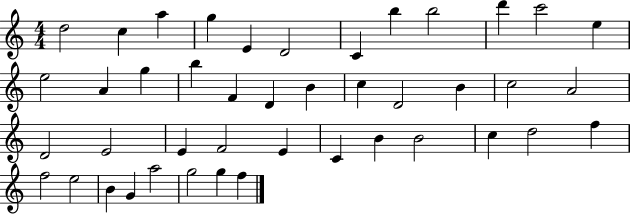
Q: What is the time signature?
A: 4/4